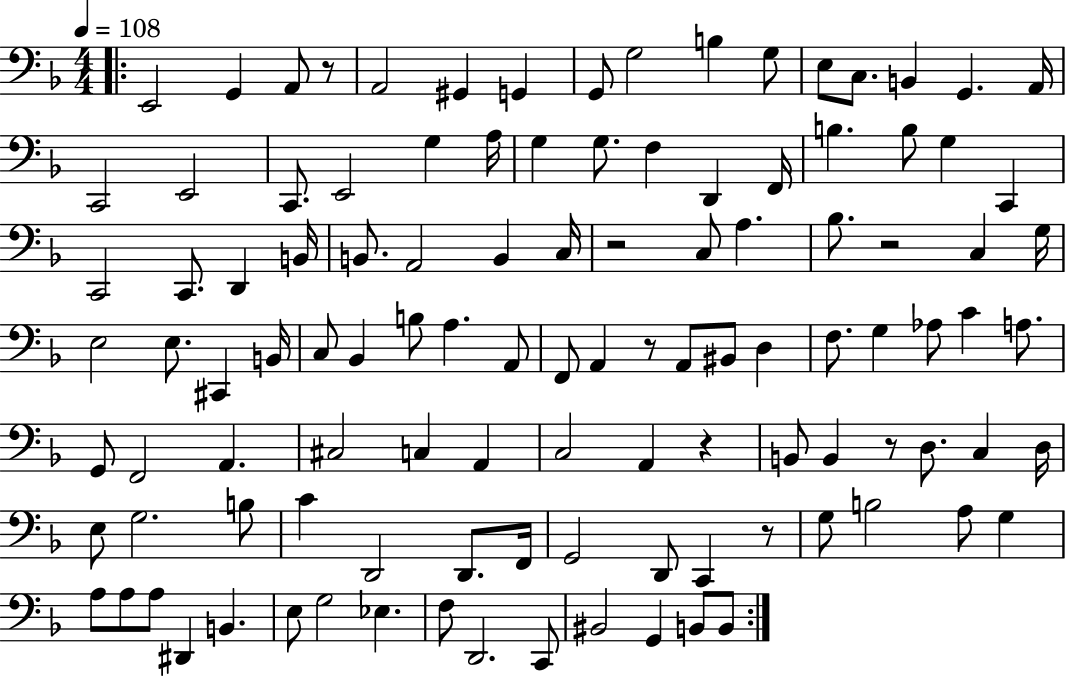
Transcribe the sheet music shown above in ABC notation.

X:1
T:
M:4/4
L:1/8
Q:1/4=108
K:F clef=bass
|: E,,4 G,,2 A,, z | A,,4 ^G,,2 =G,,2 | G,, G,4 =B,2 G, | E, C,3/2 =B,,2 G,,3 A,,/2 |
C,,4 E,,4 | C,,3/2 E,,4 G,2 A,/2 | G,2 G,3/2 F,2 D,,2 F,,/2 | =B,3 =B, G,2 C,,2 |
C,,4 C,,3/2 D,,2 =B,,/2 | =B,,3/2 A,,4 =B,,2 C,/2 | z4 C, A,3 | B,3/2 z4 C,2 G,/2 |
E,4 E,3/2 ^C,,2 =B,,/2 | C, B,,2 =B, A,3 A,, | F,, A,,2 z A,, ^B,, D,2 | F,3/2 G,2 _A, C2 =A,3/2 |
G,, F,,4 A,,3 | ^C,4 =C,2 A,,2 | C,4 A,,2 z2 | =B,, =B,,2 z D,3/2 C,2 D,/2 |
E, G,6 =B, | C2 D,,4 D,,3/2 F,,/2 | G,,4 D,, C,,2 z | G, =B,4 A, G,2 |
A, A, A, ^D,,2 =B,,3 | E, G,4 _E,3 | F, D,,6 C,, | ^B,,4 G,,2 =B,, =B,, :|